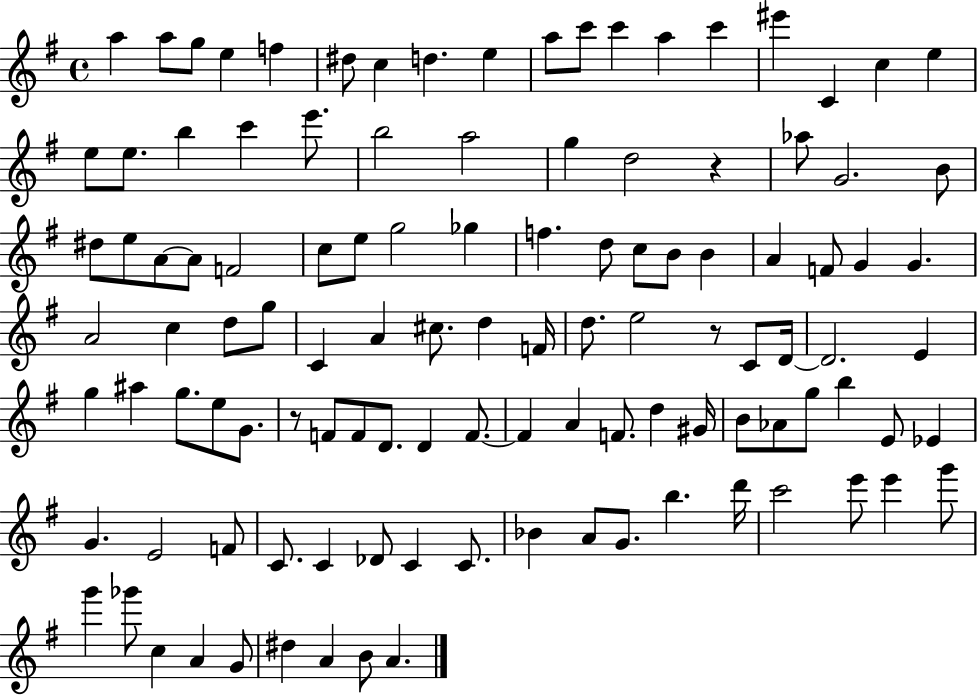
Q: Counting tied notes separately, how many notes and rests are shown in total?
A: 113